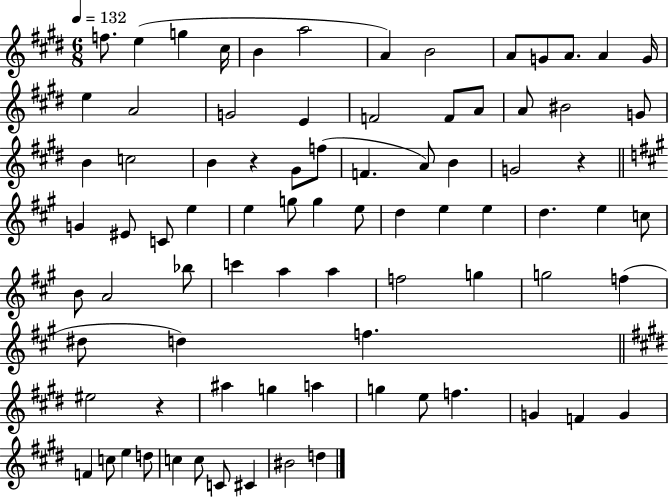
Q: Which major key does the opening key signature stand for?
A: E major